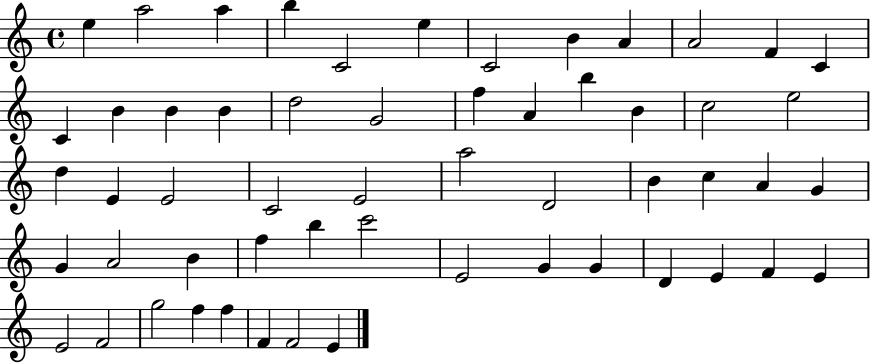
X:1
T:
M:C
L:1/8
K:C
e2 a4 a2 | b2 C4 e2 | C4 B2 A2 | A4 F2 C2 |
C2 B2 B2 B2 | d4 G4 | f2 A2 b2 B2 | c4 e4 |
d2 E2 E4 | C4 E4 | a4 D4 | B2 c2 A2 G2 |
G2 A4 B2 | f2 b2 c'4 | E4 G2 G2 | D2 E2 F2 E2 |
E4 F4 | g4 f2 f2 | F2 F4 E2 |]